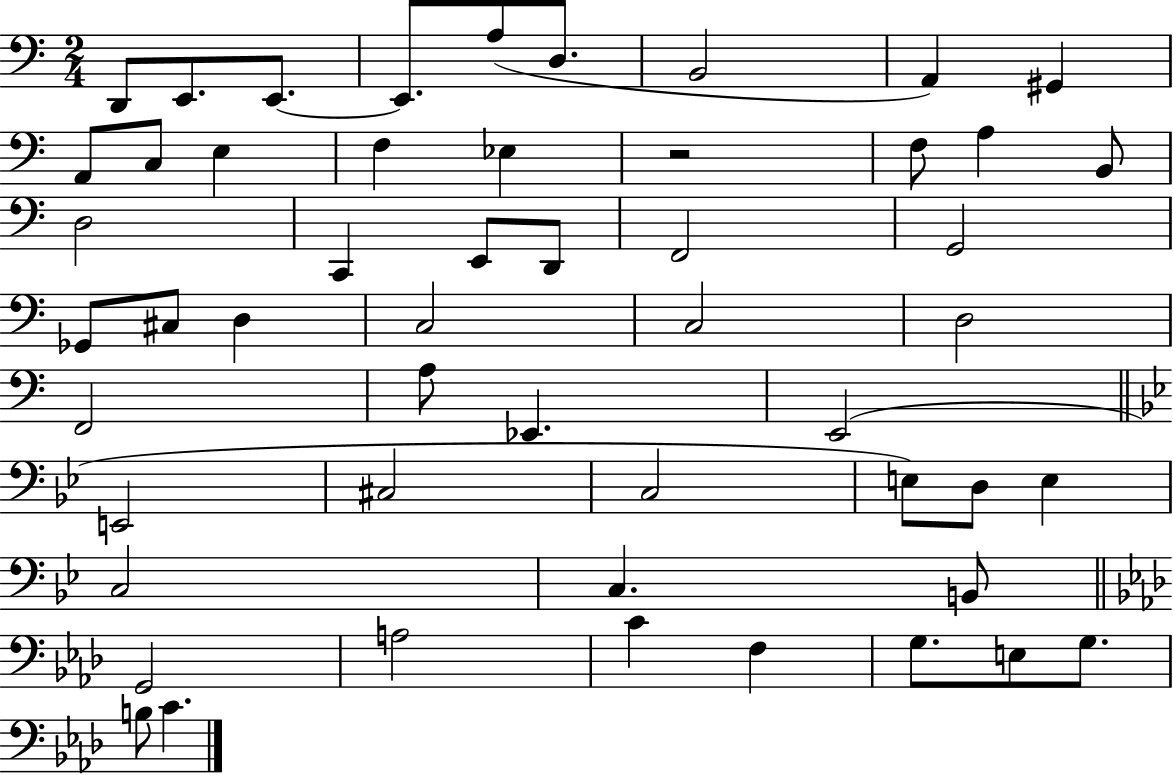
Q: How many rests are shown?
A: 1